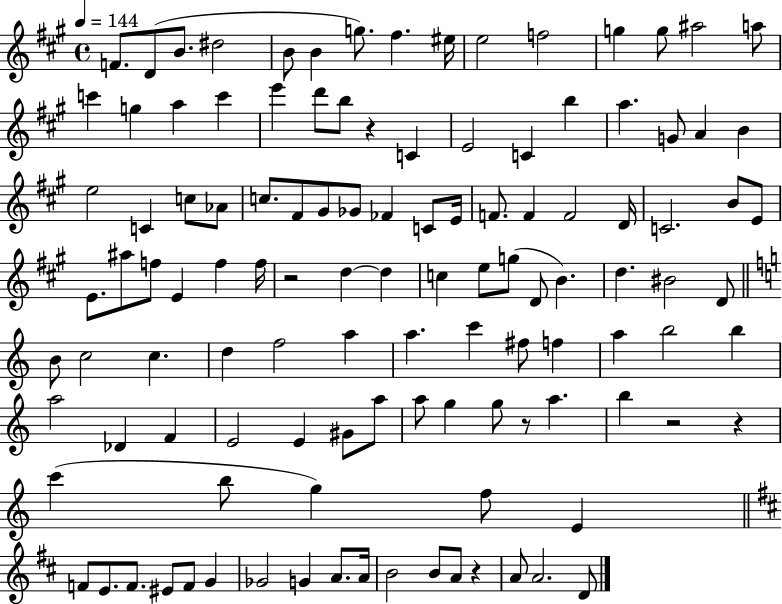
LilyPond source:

{
  \clef treble
  \time 4/4
  \defaultTimeSignature
  \key a \major
  \tempo 4 = 144
  f'8. d'8( b'8. dis''2 | b'8 b'4 g''8.) fis''4. eis''16 | e''2 f''2 | g''4 g''8 ais''2 a''8 | \break c'''4 g''4 a''4 c'''4 | e'''4 d'''8 b''8 r4 c'4 | e'2 c'4 b''4 | a''4. g'8 a'4 b'4 | \break e''2 c'4 c''8 aes'8 | c''8. fis'8 gis'8 ges'8 fes'4 c'8 e'16 | f'8. f'4 f'2 d'16 | c'2. b'8 e'8 | \break e'8. ais''8 f''8 e'4 f''4 f''16 | r2 d''4~ d''4 | c''4 e''8 g''8( d'8 b'4.) | d''4. bis'2 d'8 | \break \bar "||" \break \key c \major b'8 c''2 c''4. | d''4 f''2 a''4 | a''4. c'''4 fis''8 f''4 | a''4 b''2 b''4 | \break a''2 des'4 f'4 | e'2 e'4 gis'8 a''8 | a''8 g''4 g''8 r8 a''4. | b''4 r2 r4 | \break c'''4( b''8 g''4) f''8 e'4 | \bar "||" \break \key d \major f'8 e'8. f'8. eis'8 f'8 g'4 | ges'2 g'4 a'8. a'16 | b'2 b'8 a'8 r4 | a'8 a'2. d'8 | \break \bar "|."
}